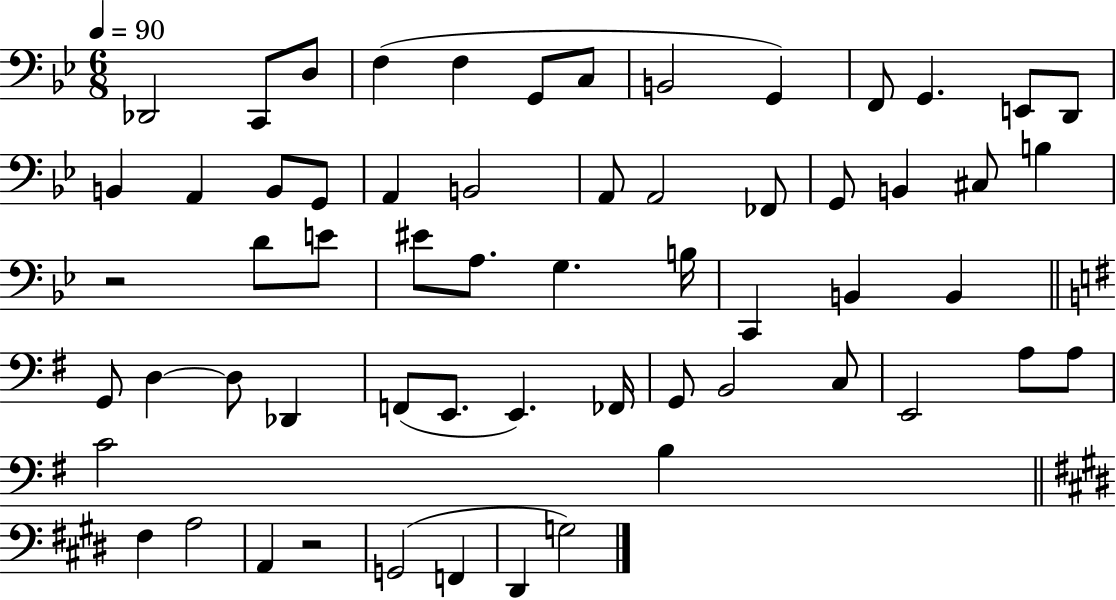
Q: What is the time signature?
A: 6/8